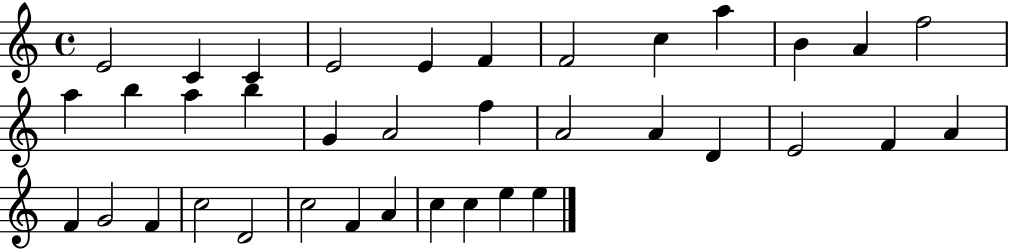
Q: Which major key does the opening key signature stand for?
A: C major